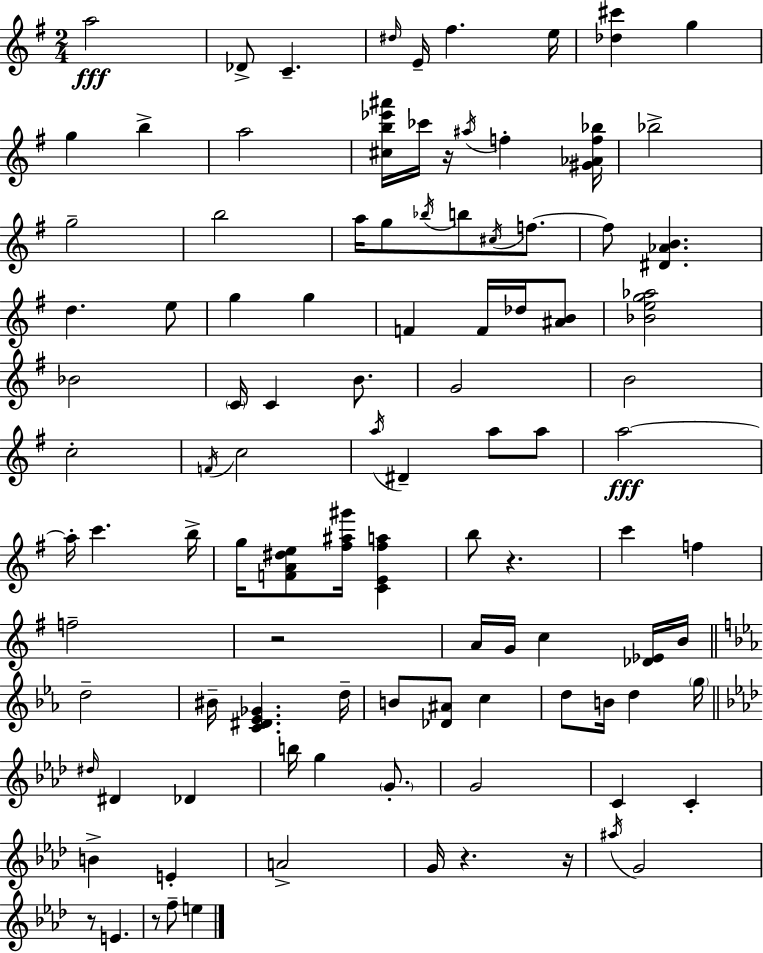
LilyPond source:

{
  \clef treble
  \numericTimeSignature
  \time 2/4
  \key g \major
  a''2\fff | des'8-> c'4.-- | \grace { dis''16 } e'16-- fis''4. e''16 | <des'' cis'''>4 g''4 | \break g''4 b''4-> | a''2 | <cis'' b'' ees''' ais'''>16 ces'''16 r16 \acciaccatura { ais''16 } f''4-. <gis' aes' f'' bes''>16 | bes''2-> | \break g''2-- | b''2 | a''16 g''8 \acciaccatura { bes''16 } b''8 \acciaccatura { cis''16 } f''8.~ | f''8 <dis' aes' b'>4. | \break d''4. e''8 | g''4 g''4 | f'4 f'16 des''16 <ais' b'>8 | <bes' e'' g'' aes''>2 | \break bes'2 | \parenthesize c'16 c'4 b'8. | g'2 | b'2 | \break c''2-. | \acciaccatura { f'16 } c''2 | \acciaccatura { a''16 } dis'4-- a''8 a''8 | a''2~\fff | \break a''16-. c'''4. b''16-> | g''16 <f' a' dis'' e''>8 <fis'' ais'' gis'''>16 <c' e' fis'' a''>4 | b''8 r4. | c'''4 f''4 | \break f''2-- | r2 | a'16 g'16 c''4 <des' ees'>16 b'16 | \bar "||" \break \key c \minor d''2-- | bis'16-- <c' dis' ees' ges'>4. d''16-- | b'8 <des' ais'>8 c''4 | d''8 b'16 d''4 \parenthesize g''16 | \break \bar "||" \break \key f \minor \grace { dis''16 } dis'4 des'4 | b''16 g''4 \parenthesize g'8.-. | g'2 | c'4 c'4-. | \break b'4-> e'4-. | a'2-> | g'16 r4. r16 | \acciaccatura { ais''16 } g'2 | \break r8 e'4. | r8 f''8-- e''4 | \bar "|."
}